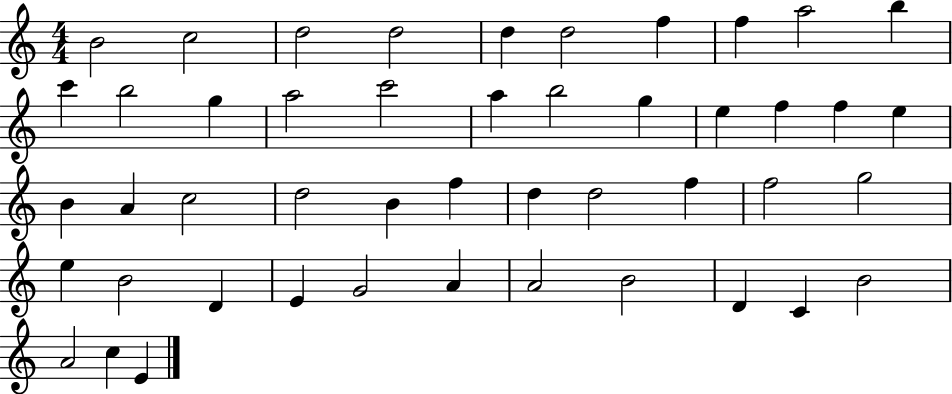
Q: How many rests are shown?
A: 0